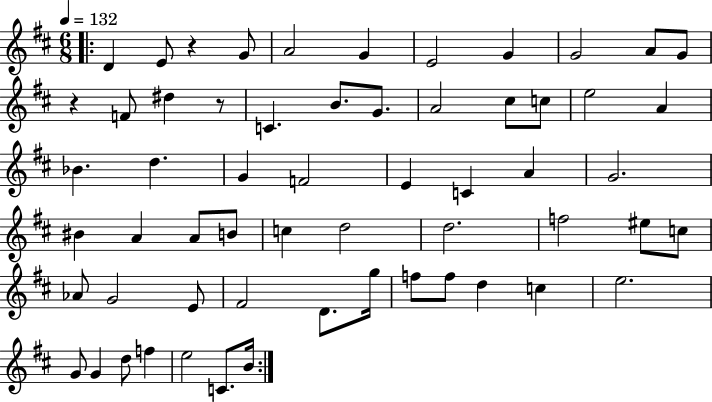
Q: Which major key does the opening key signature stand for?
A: D major